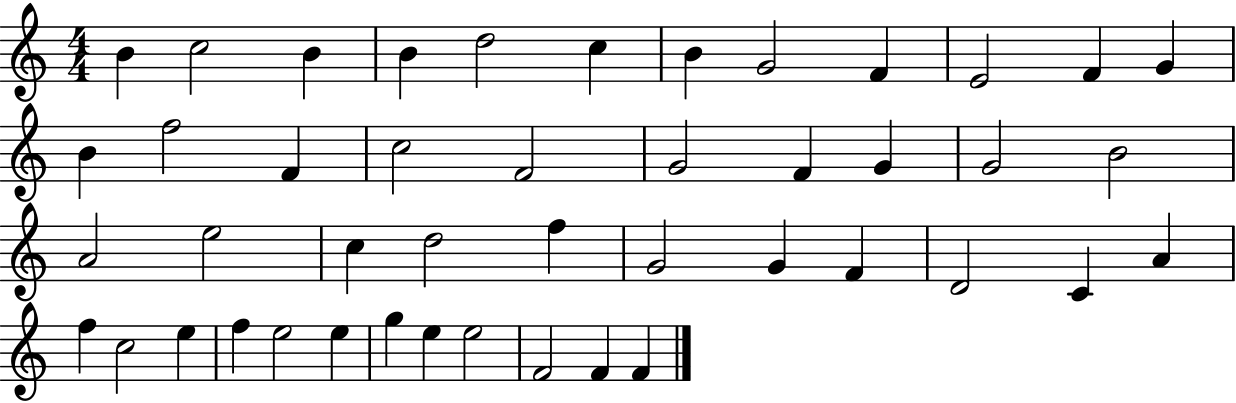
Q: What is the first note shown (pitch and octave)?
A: B4